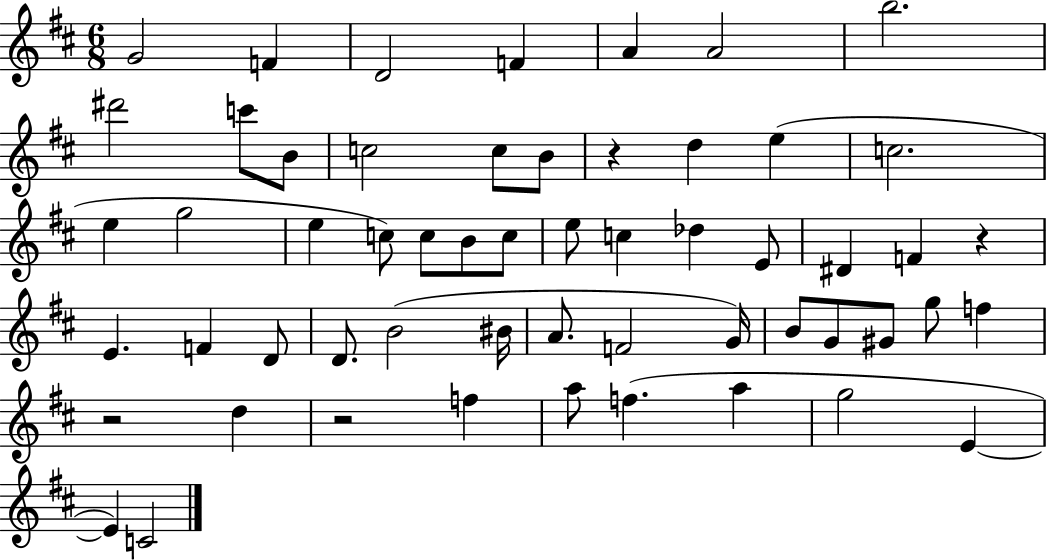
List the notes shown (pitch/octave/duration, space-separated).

G4/h F4/q D4/h F4/q A4/q A4/h B5/h. D#6/h C6/e B4/e C5/h C5/e B4/e R/q D5/q E5/q C5/h. E5/q G5/h E5/q C5/e C5/e B4/e C5/e E5/e C5/q Db5/q E4/e D#4/q F4/q R/q E4/q. F4/q D4/e D4/e. B4/h B#4/s A4/e. F4/h G4/s B4/e G4/e G#4/e G5/e F5/q R/h D5/q R/h F5/q A5/e F5/q. A5/q G5/h E4/q E4/q C4/h